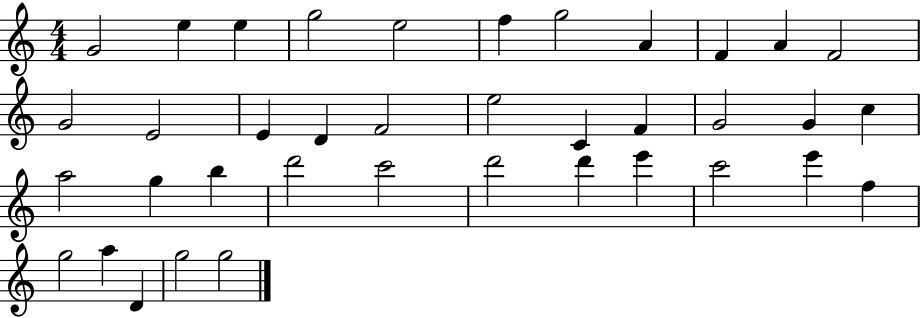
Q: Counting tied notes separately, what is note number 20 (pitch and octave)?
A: G4